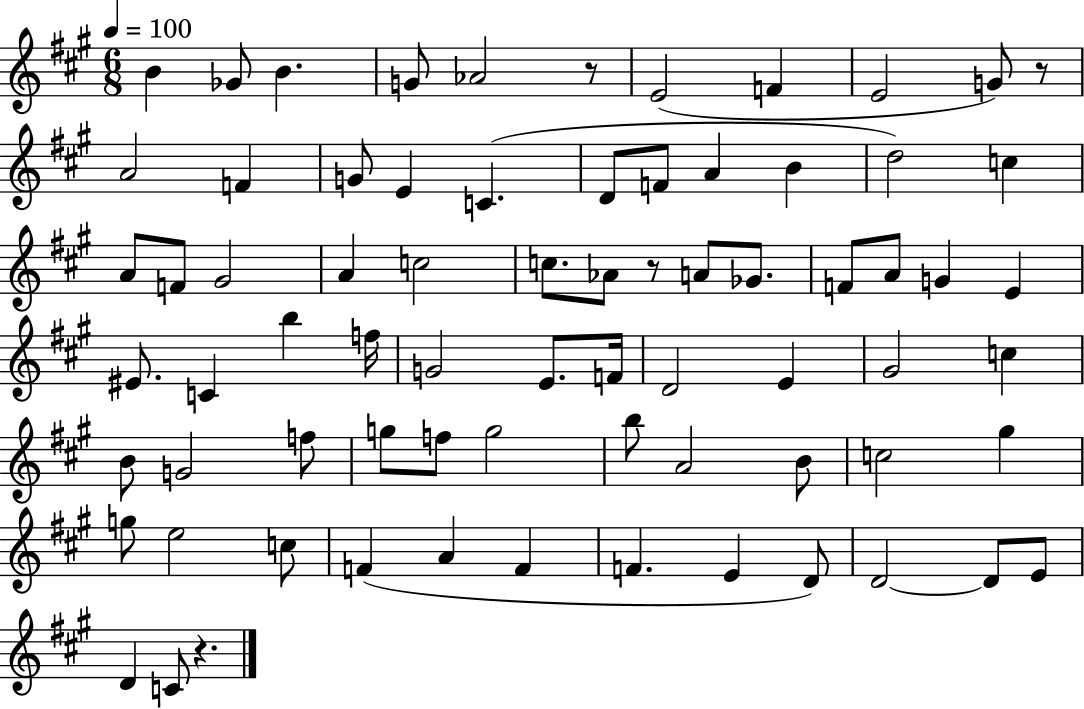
B4/q Gb4/e B4/q. G4/e Ab4/h R/e E4/h F4/q E4/h G4/e R/e A4/h F4/q G4/e E4/q C4/q. D4/e F4/e A4/q B4/q D5/h C5/q A4/e F4/e G#4/h A4/q C5/h C5/e. Ab4/e R/e A4/e Gb4/e. F4/e A4/e G4/q E4/q E#4/e. C4/q B5/q F5/s G4/h E4/e. F4/s D4/h E4/q G#4/h C5/q B4/e G4/h F5/e G5/e F5/e G5/h B5/e A4/h B4/e C5/h G#5/q G5/e E5/h C5/e F4/q A4/q F4/q F4/q. E4/q D4/e D4/h D4/e E4/e D4/q C4/e R/q.